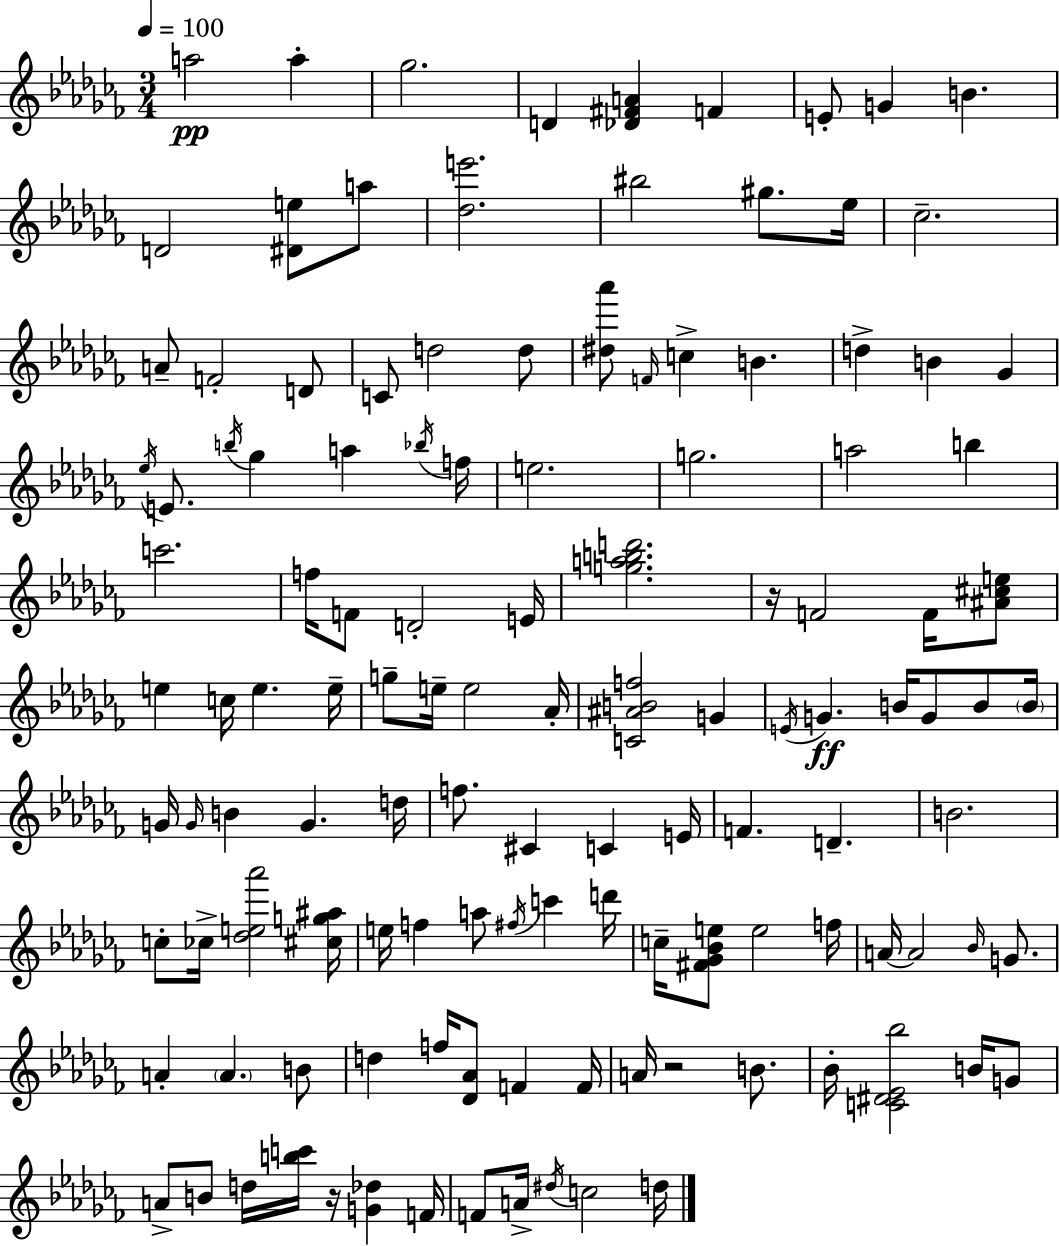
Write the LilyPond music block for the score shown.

{
  \clef treble
  \numericTimeSignature
  \time 3/4
  \key aes \minor
  \tempo 4 = 100
  a''2\pp a''4-. | ges''2. | d'4 <des' fis' a'>4 f'4 | e'8-. g'4 b'4. | \break d'2 <dis' e''>8 a''8 | <des'' e'''>2. | bis''2 gis''8. ees''16 | ces''2.-- | \break a'8-- f'2-. d'8 | c'8 d''2 d''8 | <dis'' aes'''>8 \grace { f'16 } c''4-> b'4. | d''4-> b'4 ges'4 | \break \acciaccatura { ees''16 } e'8. \acciaccatura { b''16 } ges''4 a''4 \acciaccatura { bes''16 } f''16 | e''2. | g''2. | a''2 b''4 | \break c'''2. | f''16 f'8 d'2-. e'16 | <g'' a'' b'' d'''>2. | r16 f'2 f'16 <ais' cis'' e''>8 | \break e''4 c''16 e''4. e''16-- | g''8-- e''16-- e''2 aes'16-. | <c' ais' b' f''>2 g'4 | \acciaccatura { e'16 } g'4.\ff b'16 g'8 b'8 \parenthesize b'16 | \break g'16 \grace { g'16 } b'4 g'4. d''16 | f''8. cis'4 c'4 e'16 | f'4. d'4.-- | b'2. | \break c''8-. ces''16-> <des'' e'' aes'''>2 <cis'' g'' ais''>16 | e''16 f''4 a''8 \acciaccatura { fis''16 } c'''4 d'''16 | c''16-- <fis' ges' bes' e''>8 e''2 f''16 | a'16~ a'2 \grace { bes'16 } g'8. | \break a'4-. \parenthesize a'4. b'8 | d''4 f''16 <des' aes'>8 f'4 f'16 | a'16 r2 b'8. | bes'16-. <c' dis' ees' bes''>2 b'16 g'8 | \break a'8-> b'8 d''16 <b'' c'''>16 r16 <g' des''>4 f'16 | f'8 a'16-> \acciaccatura { dis''16 } c''2 d''16 | \bar "|."
}